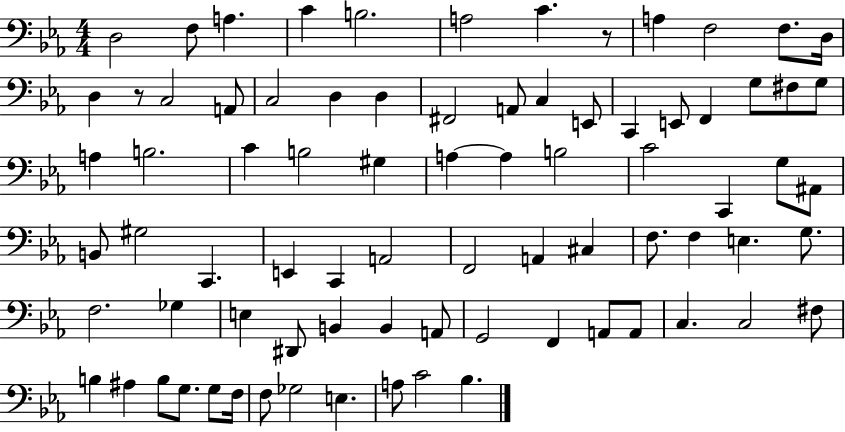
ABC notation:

X:1
T:
M:4/4
L:1/8
K:Eb clef=bass
D,4 F, =A,3 | C2 =B,6 | =A,4 C3 z | =A,2 F,4 F,3/2 D,/2 |
D,2 z C,4 =A,, | C,4 D,2 D,2 | ^F,,4 =A,, C,2 =E,, | C,,2 =E,, F,,2 G, ^F, G, |
=A,2 =B,6 | C2 =B,4 ^G,2 | =A,2- =A,2 =B,4 | C4 C,,2 G, ^A,, |
=B,, ^G,4 C,,3 | =E,,2 C,,2 =A,,4 | F,,4 =A,,2 ^C,2 | F,3/2 F,2 =E,3 G,3/2 |
F,6 _G,2 | =E,2 ^D,, =B,,2 =B,,2 =A,, | G,,4 F,,2 =A,, =A,, | C,3 C,4 ^F, |
=B,2 ^A,2 =B, G,3/2 G, F,/2 | F, _G,4 =E,3 | =A, C4 B,3 |]